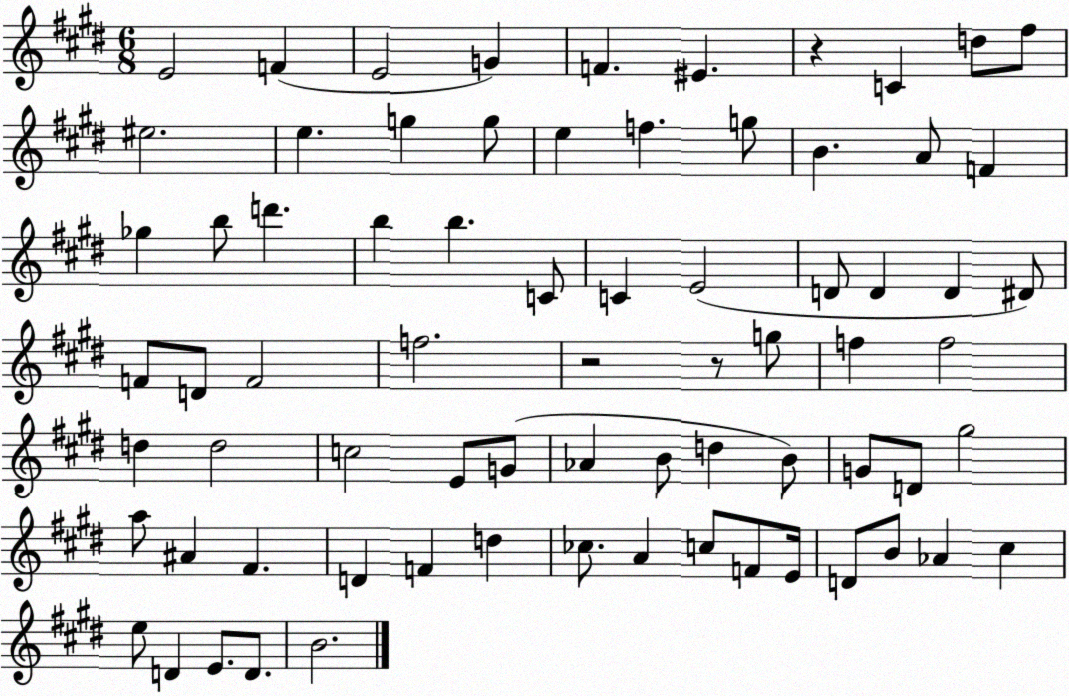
X:1
T:
M:6/8
L:1/8
K:E
E4 (=F2 | E4 =G2) | =F3 ^E3 | z2 =C2 =d f |
^e6 | e3 =g2 =g | e2 =f3 =g | B3 A =F2 |
_g2 b =d'3 | b2 b3 =C | =C2 (E4 | =D =D2 =D2 ^D) |
=F =D =F4 | =f6 | z4 z =g | =f2 =f4 |
=d2 =d4 | =c4 E (=G | _A2 B =d2 B) | =G =D ^g4 |
a ^A2 F3 | =D2 =F2 =d2 | _c3/2 A2 =c =F E/2 | =D B _A2 c2 |
e =D2 E3/2 =D3/2 | B6 |]